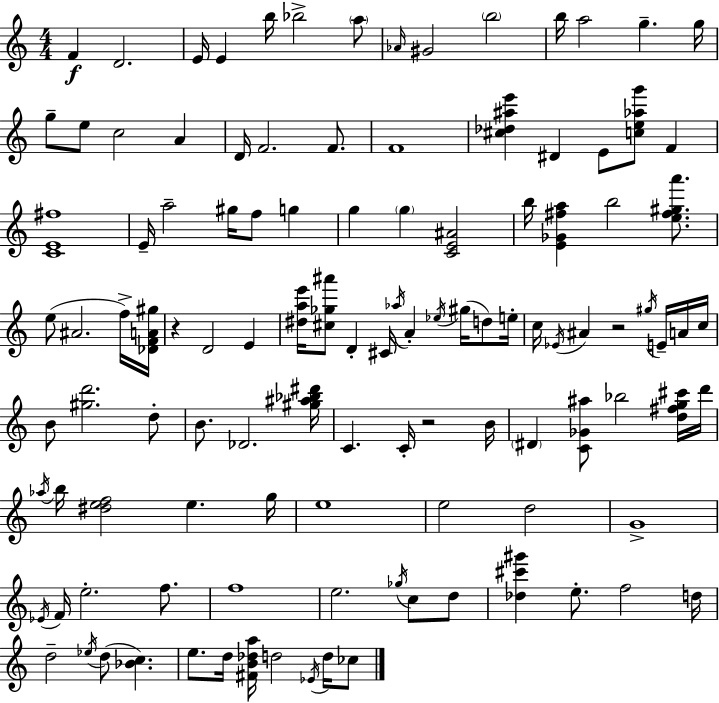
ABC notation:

X:1
T:
M:4/4
L:1/8
K:C
!f!F2 D6 | E/2 E2 b/2 !accent!_b4 a | {_A/2} ^G4 b4 | b/2 a4 !tenuto!g3 g/2 |
!tenuto!g e c4 A2 | D/2 F6 F3/2 | F8 | [^c_d^ae']2 ^D2 E [=ce_ag'] F2 |
[CE^f]8 | !tenuto!E/2 !tenuto!a4 ^g/2 f =g2 | g2 g2 [CE^A]4 | b/2 [E_G^fa]2 b4 [e^f^ga']3/2 |
(e ^A6 !accent!f/2) [_DF=A^g]/2 | z2 D4 E2 | [^dae']/2 [^c_g^a'] .=D2 ^C/2 {/_a/2} .=A2 {/_e/2} (^g/2 =d) .=e/2 | c/2 {/_E/2} ^A2 z4 {/^g/2} !tenuto!=E/2 =A/2 c/2 |
B [^gd']6 .d | B3/2 _D6 [^g^a_b^d']/2 | C3 .C/2 z4 B/2 | ^D2 [C_G^a] _b4 [=d^f=g^c']/2 =d'/2 |
{/_a/2} b/2 [^def]4 e3 g/2 | e8 | e4 d4 | !accent!G8 |
{/_E/2} F/2 .=e6 f3/2 | f8 | e6 {/_g/2} c d | [_d^c'^g']2 .e3/2 f4 =d/2 |
!tenuto!d4 {/_e/2} (d [_Bc]3) | e3/2 d/2 [^FB_da]/2 =d4 {/_E/2} =d/2 _c |]